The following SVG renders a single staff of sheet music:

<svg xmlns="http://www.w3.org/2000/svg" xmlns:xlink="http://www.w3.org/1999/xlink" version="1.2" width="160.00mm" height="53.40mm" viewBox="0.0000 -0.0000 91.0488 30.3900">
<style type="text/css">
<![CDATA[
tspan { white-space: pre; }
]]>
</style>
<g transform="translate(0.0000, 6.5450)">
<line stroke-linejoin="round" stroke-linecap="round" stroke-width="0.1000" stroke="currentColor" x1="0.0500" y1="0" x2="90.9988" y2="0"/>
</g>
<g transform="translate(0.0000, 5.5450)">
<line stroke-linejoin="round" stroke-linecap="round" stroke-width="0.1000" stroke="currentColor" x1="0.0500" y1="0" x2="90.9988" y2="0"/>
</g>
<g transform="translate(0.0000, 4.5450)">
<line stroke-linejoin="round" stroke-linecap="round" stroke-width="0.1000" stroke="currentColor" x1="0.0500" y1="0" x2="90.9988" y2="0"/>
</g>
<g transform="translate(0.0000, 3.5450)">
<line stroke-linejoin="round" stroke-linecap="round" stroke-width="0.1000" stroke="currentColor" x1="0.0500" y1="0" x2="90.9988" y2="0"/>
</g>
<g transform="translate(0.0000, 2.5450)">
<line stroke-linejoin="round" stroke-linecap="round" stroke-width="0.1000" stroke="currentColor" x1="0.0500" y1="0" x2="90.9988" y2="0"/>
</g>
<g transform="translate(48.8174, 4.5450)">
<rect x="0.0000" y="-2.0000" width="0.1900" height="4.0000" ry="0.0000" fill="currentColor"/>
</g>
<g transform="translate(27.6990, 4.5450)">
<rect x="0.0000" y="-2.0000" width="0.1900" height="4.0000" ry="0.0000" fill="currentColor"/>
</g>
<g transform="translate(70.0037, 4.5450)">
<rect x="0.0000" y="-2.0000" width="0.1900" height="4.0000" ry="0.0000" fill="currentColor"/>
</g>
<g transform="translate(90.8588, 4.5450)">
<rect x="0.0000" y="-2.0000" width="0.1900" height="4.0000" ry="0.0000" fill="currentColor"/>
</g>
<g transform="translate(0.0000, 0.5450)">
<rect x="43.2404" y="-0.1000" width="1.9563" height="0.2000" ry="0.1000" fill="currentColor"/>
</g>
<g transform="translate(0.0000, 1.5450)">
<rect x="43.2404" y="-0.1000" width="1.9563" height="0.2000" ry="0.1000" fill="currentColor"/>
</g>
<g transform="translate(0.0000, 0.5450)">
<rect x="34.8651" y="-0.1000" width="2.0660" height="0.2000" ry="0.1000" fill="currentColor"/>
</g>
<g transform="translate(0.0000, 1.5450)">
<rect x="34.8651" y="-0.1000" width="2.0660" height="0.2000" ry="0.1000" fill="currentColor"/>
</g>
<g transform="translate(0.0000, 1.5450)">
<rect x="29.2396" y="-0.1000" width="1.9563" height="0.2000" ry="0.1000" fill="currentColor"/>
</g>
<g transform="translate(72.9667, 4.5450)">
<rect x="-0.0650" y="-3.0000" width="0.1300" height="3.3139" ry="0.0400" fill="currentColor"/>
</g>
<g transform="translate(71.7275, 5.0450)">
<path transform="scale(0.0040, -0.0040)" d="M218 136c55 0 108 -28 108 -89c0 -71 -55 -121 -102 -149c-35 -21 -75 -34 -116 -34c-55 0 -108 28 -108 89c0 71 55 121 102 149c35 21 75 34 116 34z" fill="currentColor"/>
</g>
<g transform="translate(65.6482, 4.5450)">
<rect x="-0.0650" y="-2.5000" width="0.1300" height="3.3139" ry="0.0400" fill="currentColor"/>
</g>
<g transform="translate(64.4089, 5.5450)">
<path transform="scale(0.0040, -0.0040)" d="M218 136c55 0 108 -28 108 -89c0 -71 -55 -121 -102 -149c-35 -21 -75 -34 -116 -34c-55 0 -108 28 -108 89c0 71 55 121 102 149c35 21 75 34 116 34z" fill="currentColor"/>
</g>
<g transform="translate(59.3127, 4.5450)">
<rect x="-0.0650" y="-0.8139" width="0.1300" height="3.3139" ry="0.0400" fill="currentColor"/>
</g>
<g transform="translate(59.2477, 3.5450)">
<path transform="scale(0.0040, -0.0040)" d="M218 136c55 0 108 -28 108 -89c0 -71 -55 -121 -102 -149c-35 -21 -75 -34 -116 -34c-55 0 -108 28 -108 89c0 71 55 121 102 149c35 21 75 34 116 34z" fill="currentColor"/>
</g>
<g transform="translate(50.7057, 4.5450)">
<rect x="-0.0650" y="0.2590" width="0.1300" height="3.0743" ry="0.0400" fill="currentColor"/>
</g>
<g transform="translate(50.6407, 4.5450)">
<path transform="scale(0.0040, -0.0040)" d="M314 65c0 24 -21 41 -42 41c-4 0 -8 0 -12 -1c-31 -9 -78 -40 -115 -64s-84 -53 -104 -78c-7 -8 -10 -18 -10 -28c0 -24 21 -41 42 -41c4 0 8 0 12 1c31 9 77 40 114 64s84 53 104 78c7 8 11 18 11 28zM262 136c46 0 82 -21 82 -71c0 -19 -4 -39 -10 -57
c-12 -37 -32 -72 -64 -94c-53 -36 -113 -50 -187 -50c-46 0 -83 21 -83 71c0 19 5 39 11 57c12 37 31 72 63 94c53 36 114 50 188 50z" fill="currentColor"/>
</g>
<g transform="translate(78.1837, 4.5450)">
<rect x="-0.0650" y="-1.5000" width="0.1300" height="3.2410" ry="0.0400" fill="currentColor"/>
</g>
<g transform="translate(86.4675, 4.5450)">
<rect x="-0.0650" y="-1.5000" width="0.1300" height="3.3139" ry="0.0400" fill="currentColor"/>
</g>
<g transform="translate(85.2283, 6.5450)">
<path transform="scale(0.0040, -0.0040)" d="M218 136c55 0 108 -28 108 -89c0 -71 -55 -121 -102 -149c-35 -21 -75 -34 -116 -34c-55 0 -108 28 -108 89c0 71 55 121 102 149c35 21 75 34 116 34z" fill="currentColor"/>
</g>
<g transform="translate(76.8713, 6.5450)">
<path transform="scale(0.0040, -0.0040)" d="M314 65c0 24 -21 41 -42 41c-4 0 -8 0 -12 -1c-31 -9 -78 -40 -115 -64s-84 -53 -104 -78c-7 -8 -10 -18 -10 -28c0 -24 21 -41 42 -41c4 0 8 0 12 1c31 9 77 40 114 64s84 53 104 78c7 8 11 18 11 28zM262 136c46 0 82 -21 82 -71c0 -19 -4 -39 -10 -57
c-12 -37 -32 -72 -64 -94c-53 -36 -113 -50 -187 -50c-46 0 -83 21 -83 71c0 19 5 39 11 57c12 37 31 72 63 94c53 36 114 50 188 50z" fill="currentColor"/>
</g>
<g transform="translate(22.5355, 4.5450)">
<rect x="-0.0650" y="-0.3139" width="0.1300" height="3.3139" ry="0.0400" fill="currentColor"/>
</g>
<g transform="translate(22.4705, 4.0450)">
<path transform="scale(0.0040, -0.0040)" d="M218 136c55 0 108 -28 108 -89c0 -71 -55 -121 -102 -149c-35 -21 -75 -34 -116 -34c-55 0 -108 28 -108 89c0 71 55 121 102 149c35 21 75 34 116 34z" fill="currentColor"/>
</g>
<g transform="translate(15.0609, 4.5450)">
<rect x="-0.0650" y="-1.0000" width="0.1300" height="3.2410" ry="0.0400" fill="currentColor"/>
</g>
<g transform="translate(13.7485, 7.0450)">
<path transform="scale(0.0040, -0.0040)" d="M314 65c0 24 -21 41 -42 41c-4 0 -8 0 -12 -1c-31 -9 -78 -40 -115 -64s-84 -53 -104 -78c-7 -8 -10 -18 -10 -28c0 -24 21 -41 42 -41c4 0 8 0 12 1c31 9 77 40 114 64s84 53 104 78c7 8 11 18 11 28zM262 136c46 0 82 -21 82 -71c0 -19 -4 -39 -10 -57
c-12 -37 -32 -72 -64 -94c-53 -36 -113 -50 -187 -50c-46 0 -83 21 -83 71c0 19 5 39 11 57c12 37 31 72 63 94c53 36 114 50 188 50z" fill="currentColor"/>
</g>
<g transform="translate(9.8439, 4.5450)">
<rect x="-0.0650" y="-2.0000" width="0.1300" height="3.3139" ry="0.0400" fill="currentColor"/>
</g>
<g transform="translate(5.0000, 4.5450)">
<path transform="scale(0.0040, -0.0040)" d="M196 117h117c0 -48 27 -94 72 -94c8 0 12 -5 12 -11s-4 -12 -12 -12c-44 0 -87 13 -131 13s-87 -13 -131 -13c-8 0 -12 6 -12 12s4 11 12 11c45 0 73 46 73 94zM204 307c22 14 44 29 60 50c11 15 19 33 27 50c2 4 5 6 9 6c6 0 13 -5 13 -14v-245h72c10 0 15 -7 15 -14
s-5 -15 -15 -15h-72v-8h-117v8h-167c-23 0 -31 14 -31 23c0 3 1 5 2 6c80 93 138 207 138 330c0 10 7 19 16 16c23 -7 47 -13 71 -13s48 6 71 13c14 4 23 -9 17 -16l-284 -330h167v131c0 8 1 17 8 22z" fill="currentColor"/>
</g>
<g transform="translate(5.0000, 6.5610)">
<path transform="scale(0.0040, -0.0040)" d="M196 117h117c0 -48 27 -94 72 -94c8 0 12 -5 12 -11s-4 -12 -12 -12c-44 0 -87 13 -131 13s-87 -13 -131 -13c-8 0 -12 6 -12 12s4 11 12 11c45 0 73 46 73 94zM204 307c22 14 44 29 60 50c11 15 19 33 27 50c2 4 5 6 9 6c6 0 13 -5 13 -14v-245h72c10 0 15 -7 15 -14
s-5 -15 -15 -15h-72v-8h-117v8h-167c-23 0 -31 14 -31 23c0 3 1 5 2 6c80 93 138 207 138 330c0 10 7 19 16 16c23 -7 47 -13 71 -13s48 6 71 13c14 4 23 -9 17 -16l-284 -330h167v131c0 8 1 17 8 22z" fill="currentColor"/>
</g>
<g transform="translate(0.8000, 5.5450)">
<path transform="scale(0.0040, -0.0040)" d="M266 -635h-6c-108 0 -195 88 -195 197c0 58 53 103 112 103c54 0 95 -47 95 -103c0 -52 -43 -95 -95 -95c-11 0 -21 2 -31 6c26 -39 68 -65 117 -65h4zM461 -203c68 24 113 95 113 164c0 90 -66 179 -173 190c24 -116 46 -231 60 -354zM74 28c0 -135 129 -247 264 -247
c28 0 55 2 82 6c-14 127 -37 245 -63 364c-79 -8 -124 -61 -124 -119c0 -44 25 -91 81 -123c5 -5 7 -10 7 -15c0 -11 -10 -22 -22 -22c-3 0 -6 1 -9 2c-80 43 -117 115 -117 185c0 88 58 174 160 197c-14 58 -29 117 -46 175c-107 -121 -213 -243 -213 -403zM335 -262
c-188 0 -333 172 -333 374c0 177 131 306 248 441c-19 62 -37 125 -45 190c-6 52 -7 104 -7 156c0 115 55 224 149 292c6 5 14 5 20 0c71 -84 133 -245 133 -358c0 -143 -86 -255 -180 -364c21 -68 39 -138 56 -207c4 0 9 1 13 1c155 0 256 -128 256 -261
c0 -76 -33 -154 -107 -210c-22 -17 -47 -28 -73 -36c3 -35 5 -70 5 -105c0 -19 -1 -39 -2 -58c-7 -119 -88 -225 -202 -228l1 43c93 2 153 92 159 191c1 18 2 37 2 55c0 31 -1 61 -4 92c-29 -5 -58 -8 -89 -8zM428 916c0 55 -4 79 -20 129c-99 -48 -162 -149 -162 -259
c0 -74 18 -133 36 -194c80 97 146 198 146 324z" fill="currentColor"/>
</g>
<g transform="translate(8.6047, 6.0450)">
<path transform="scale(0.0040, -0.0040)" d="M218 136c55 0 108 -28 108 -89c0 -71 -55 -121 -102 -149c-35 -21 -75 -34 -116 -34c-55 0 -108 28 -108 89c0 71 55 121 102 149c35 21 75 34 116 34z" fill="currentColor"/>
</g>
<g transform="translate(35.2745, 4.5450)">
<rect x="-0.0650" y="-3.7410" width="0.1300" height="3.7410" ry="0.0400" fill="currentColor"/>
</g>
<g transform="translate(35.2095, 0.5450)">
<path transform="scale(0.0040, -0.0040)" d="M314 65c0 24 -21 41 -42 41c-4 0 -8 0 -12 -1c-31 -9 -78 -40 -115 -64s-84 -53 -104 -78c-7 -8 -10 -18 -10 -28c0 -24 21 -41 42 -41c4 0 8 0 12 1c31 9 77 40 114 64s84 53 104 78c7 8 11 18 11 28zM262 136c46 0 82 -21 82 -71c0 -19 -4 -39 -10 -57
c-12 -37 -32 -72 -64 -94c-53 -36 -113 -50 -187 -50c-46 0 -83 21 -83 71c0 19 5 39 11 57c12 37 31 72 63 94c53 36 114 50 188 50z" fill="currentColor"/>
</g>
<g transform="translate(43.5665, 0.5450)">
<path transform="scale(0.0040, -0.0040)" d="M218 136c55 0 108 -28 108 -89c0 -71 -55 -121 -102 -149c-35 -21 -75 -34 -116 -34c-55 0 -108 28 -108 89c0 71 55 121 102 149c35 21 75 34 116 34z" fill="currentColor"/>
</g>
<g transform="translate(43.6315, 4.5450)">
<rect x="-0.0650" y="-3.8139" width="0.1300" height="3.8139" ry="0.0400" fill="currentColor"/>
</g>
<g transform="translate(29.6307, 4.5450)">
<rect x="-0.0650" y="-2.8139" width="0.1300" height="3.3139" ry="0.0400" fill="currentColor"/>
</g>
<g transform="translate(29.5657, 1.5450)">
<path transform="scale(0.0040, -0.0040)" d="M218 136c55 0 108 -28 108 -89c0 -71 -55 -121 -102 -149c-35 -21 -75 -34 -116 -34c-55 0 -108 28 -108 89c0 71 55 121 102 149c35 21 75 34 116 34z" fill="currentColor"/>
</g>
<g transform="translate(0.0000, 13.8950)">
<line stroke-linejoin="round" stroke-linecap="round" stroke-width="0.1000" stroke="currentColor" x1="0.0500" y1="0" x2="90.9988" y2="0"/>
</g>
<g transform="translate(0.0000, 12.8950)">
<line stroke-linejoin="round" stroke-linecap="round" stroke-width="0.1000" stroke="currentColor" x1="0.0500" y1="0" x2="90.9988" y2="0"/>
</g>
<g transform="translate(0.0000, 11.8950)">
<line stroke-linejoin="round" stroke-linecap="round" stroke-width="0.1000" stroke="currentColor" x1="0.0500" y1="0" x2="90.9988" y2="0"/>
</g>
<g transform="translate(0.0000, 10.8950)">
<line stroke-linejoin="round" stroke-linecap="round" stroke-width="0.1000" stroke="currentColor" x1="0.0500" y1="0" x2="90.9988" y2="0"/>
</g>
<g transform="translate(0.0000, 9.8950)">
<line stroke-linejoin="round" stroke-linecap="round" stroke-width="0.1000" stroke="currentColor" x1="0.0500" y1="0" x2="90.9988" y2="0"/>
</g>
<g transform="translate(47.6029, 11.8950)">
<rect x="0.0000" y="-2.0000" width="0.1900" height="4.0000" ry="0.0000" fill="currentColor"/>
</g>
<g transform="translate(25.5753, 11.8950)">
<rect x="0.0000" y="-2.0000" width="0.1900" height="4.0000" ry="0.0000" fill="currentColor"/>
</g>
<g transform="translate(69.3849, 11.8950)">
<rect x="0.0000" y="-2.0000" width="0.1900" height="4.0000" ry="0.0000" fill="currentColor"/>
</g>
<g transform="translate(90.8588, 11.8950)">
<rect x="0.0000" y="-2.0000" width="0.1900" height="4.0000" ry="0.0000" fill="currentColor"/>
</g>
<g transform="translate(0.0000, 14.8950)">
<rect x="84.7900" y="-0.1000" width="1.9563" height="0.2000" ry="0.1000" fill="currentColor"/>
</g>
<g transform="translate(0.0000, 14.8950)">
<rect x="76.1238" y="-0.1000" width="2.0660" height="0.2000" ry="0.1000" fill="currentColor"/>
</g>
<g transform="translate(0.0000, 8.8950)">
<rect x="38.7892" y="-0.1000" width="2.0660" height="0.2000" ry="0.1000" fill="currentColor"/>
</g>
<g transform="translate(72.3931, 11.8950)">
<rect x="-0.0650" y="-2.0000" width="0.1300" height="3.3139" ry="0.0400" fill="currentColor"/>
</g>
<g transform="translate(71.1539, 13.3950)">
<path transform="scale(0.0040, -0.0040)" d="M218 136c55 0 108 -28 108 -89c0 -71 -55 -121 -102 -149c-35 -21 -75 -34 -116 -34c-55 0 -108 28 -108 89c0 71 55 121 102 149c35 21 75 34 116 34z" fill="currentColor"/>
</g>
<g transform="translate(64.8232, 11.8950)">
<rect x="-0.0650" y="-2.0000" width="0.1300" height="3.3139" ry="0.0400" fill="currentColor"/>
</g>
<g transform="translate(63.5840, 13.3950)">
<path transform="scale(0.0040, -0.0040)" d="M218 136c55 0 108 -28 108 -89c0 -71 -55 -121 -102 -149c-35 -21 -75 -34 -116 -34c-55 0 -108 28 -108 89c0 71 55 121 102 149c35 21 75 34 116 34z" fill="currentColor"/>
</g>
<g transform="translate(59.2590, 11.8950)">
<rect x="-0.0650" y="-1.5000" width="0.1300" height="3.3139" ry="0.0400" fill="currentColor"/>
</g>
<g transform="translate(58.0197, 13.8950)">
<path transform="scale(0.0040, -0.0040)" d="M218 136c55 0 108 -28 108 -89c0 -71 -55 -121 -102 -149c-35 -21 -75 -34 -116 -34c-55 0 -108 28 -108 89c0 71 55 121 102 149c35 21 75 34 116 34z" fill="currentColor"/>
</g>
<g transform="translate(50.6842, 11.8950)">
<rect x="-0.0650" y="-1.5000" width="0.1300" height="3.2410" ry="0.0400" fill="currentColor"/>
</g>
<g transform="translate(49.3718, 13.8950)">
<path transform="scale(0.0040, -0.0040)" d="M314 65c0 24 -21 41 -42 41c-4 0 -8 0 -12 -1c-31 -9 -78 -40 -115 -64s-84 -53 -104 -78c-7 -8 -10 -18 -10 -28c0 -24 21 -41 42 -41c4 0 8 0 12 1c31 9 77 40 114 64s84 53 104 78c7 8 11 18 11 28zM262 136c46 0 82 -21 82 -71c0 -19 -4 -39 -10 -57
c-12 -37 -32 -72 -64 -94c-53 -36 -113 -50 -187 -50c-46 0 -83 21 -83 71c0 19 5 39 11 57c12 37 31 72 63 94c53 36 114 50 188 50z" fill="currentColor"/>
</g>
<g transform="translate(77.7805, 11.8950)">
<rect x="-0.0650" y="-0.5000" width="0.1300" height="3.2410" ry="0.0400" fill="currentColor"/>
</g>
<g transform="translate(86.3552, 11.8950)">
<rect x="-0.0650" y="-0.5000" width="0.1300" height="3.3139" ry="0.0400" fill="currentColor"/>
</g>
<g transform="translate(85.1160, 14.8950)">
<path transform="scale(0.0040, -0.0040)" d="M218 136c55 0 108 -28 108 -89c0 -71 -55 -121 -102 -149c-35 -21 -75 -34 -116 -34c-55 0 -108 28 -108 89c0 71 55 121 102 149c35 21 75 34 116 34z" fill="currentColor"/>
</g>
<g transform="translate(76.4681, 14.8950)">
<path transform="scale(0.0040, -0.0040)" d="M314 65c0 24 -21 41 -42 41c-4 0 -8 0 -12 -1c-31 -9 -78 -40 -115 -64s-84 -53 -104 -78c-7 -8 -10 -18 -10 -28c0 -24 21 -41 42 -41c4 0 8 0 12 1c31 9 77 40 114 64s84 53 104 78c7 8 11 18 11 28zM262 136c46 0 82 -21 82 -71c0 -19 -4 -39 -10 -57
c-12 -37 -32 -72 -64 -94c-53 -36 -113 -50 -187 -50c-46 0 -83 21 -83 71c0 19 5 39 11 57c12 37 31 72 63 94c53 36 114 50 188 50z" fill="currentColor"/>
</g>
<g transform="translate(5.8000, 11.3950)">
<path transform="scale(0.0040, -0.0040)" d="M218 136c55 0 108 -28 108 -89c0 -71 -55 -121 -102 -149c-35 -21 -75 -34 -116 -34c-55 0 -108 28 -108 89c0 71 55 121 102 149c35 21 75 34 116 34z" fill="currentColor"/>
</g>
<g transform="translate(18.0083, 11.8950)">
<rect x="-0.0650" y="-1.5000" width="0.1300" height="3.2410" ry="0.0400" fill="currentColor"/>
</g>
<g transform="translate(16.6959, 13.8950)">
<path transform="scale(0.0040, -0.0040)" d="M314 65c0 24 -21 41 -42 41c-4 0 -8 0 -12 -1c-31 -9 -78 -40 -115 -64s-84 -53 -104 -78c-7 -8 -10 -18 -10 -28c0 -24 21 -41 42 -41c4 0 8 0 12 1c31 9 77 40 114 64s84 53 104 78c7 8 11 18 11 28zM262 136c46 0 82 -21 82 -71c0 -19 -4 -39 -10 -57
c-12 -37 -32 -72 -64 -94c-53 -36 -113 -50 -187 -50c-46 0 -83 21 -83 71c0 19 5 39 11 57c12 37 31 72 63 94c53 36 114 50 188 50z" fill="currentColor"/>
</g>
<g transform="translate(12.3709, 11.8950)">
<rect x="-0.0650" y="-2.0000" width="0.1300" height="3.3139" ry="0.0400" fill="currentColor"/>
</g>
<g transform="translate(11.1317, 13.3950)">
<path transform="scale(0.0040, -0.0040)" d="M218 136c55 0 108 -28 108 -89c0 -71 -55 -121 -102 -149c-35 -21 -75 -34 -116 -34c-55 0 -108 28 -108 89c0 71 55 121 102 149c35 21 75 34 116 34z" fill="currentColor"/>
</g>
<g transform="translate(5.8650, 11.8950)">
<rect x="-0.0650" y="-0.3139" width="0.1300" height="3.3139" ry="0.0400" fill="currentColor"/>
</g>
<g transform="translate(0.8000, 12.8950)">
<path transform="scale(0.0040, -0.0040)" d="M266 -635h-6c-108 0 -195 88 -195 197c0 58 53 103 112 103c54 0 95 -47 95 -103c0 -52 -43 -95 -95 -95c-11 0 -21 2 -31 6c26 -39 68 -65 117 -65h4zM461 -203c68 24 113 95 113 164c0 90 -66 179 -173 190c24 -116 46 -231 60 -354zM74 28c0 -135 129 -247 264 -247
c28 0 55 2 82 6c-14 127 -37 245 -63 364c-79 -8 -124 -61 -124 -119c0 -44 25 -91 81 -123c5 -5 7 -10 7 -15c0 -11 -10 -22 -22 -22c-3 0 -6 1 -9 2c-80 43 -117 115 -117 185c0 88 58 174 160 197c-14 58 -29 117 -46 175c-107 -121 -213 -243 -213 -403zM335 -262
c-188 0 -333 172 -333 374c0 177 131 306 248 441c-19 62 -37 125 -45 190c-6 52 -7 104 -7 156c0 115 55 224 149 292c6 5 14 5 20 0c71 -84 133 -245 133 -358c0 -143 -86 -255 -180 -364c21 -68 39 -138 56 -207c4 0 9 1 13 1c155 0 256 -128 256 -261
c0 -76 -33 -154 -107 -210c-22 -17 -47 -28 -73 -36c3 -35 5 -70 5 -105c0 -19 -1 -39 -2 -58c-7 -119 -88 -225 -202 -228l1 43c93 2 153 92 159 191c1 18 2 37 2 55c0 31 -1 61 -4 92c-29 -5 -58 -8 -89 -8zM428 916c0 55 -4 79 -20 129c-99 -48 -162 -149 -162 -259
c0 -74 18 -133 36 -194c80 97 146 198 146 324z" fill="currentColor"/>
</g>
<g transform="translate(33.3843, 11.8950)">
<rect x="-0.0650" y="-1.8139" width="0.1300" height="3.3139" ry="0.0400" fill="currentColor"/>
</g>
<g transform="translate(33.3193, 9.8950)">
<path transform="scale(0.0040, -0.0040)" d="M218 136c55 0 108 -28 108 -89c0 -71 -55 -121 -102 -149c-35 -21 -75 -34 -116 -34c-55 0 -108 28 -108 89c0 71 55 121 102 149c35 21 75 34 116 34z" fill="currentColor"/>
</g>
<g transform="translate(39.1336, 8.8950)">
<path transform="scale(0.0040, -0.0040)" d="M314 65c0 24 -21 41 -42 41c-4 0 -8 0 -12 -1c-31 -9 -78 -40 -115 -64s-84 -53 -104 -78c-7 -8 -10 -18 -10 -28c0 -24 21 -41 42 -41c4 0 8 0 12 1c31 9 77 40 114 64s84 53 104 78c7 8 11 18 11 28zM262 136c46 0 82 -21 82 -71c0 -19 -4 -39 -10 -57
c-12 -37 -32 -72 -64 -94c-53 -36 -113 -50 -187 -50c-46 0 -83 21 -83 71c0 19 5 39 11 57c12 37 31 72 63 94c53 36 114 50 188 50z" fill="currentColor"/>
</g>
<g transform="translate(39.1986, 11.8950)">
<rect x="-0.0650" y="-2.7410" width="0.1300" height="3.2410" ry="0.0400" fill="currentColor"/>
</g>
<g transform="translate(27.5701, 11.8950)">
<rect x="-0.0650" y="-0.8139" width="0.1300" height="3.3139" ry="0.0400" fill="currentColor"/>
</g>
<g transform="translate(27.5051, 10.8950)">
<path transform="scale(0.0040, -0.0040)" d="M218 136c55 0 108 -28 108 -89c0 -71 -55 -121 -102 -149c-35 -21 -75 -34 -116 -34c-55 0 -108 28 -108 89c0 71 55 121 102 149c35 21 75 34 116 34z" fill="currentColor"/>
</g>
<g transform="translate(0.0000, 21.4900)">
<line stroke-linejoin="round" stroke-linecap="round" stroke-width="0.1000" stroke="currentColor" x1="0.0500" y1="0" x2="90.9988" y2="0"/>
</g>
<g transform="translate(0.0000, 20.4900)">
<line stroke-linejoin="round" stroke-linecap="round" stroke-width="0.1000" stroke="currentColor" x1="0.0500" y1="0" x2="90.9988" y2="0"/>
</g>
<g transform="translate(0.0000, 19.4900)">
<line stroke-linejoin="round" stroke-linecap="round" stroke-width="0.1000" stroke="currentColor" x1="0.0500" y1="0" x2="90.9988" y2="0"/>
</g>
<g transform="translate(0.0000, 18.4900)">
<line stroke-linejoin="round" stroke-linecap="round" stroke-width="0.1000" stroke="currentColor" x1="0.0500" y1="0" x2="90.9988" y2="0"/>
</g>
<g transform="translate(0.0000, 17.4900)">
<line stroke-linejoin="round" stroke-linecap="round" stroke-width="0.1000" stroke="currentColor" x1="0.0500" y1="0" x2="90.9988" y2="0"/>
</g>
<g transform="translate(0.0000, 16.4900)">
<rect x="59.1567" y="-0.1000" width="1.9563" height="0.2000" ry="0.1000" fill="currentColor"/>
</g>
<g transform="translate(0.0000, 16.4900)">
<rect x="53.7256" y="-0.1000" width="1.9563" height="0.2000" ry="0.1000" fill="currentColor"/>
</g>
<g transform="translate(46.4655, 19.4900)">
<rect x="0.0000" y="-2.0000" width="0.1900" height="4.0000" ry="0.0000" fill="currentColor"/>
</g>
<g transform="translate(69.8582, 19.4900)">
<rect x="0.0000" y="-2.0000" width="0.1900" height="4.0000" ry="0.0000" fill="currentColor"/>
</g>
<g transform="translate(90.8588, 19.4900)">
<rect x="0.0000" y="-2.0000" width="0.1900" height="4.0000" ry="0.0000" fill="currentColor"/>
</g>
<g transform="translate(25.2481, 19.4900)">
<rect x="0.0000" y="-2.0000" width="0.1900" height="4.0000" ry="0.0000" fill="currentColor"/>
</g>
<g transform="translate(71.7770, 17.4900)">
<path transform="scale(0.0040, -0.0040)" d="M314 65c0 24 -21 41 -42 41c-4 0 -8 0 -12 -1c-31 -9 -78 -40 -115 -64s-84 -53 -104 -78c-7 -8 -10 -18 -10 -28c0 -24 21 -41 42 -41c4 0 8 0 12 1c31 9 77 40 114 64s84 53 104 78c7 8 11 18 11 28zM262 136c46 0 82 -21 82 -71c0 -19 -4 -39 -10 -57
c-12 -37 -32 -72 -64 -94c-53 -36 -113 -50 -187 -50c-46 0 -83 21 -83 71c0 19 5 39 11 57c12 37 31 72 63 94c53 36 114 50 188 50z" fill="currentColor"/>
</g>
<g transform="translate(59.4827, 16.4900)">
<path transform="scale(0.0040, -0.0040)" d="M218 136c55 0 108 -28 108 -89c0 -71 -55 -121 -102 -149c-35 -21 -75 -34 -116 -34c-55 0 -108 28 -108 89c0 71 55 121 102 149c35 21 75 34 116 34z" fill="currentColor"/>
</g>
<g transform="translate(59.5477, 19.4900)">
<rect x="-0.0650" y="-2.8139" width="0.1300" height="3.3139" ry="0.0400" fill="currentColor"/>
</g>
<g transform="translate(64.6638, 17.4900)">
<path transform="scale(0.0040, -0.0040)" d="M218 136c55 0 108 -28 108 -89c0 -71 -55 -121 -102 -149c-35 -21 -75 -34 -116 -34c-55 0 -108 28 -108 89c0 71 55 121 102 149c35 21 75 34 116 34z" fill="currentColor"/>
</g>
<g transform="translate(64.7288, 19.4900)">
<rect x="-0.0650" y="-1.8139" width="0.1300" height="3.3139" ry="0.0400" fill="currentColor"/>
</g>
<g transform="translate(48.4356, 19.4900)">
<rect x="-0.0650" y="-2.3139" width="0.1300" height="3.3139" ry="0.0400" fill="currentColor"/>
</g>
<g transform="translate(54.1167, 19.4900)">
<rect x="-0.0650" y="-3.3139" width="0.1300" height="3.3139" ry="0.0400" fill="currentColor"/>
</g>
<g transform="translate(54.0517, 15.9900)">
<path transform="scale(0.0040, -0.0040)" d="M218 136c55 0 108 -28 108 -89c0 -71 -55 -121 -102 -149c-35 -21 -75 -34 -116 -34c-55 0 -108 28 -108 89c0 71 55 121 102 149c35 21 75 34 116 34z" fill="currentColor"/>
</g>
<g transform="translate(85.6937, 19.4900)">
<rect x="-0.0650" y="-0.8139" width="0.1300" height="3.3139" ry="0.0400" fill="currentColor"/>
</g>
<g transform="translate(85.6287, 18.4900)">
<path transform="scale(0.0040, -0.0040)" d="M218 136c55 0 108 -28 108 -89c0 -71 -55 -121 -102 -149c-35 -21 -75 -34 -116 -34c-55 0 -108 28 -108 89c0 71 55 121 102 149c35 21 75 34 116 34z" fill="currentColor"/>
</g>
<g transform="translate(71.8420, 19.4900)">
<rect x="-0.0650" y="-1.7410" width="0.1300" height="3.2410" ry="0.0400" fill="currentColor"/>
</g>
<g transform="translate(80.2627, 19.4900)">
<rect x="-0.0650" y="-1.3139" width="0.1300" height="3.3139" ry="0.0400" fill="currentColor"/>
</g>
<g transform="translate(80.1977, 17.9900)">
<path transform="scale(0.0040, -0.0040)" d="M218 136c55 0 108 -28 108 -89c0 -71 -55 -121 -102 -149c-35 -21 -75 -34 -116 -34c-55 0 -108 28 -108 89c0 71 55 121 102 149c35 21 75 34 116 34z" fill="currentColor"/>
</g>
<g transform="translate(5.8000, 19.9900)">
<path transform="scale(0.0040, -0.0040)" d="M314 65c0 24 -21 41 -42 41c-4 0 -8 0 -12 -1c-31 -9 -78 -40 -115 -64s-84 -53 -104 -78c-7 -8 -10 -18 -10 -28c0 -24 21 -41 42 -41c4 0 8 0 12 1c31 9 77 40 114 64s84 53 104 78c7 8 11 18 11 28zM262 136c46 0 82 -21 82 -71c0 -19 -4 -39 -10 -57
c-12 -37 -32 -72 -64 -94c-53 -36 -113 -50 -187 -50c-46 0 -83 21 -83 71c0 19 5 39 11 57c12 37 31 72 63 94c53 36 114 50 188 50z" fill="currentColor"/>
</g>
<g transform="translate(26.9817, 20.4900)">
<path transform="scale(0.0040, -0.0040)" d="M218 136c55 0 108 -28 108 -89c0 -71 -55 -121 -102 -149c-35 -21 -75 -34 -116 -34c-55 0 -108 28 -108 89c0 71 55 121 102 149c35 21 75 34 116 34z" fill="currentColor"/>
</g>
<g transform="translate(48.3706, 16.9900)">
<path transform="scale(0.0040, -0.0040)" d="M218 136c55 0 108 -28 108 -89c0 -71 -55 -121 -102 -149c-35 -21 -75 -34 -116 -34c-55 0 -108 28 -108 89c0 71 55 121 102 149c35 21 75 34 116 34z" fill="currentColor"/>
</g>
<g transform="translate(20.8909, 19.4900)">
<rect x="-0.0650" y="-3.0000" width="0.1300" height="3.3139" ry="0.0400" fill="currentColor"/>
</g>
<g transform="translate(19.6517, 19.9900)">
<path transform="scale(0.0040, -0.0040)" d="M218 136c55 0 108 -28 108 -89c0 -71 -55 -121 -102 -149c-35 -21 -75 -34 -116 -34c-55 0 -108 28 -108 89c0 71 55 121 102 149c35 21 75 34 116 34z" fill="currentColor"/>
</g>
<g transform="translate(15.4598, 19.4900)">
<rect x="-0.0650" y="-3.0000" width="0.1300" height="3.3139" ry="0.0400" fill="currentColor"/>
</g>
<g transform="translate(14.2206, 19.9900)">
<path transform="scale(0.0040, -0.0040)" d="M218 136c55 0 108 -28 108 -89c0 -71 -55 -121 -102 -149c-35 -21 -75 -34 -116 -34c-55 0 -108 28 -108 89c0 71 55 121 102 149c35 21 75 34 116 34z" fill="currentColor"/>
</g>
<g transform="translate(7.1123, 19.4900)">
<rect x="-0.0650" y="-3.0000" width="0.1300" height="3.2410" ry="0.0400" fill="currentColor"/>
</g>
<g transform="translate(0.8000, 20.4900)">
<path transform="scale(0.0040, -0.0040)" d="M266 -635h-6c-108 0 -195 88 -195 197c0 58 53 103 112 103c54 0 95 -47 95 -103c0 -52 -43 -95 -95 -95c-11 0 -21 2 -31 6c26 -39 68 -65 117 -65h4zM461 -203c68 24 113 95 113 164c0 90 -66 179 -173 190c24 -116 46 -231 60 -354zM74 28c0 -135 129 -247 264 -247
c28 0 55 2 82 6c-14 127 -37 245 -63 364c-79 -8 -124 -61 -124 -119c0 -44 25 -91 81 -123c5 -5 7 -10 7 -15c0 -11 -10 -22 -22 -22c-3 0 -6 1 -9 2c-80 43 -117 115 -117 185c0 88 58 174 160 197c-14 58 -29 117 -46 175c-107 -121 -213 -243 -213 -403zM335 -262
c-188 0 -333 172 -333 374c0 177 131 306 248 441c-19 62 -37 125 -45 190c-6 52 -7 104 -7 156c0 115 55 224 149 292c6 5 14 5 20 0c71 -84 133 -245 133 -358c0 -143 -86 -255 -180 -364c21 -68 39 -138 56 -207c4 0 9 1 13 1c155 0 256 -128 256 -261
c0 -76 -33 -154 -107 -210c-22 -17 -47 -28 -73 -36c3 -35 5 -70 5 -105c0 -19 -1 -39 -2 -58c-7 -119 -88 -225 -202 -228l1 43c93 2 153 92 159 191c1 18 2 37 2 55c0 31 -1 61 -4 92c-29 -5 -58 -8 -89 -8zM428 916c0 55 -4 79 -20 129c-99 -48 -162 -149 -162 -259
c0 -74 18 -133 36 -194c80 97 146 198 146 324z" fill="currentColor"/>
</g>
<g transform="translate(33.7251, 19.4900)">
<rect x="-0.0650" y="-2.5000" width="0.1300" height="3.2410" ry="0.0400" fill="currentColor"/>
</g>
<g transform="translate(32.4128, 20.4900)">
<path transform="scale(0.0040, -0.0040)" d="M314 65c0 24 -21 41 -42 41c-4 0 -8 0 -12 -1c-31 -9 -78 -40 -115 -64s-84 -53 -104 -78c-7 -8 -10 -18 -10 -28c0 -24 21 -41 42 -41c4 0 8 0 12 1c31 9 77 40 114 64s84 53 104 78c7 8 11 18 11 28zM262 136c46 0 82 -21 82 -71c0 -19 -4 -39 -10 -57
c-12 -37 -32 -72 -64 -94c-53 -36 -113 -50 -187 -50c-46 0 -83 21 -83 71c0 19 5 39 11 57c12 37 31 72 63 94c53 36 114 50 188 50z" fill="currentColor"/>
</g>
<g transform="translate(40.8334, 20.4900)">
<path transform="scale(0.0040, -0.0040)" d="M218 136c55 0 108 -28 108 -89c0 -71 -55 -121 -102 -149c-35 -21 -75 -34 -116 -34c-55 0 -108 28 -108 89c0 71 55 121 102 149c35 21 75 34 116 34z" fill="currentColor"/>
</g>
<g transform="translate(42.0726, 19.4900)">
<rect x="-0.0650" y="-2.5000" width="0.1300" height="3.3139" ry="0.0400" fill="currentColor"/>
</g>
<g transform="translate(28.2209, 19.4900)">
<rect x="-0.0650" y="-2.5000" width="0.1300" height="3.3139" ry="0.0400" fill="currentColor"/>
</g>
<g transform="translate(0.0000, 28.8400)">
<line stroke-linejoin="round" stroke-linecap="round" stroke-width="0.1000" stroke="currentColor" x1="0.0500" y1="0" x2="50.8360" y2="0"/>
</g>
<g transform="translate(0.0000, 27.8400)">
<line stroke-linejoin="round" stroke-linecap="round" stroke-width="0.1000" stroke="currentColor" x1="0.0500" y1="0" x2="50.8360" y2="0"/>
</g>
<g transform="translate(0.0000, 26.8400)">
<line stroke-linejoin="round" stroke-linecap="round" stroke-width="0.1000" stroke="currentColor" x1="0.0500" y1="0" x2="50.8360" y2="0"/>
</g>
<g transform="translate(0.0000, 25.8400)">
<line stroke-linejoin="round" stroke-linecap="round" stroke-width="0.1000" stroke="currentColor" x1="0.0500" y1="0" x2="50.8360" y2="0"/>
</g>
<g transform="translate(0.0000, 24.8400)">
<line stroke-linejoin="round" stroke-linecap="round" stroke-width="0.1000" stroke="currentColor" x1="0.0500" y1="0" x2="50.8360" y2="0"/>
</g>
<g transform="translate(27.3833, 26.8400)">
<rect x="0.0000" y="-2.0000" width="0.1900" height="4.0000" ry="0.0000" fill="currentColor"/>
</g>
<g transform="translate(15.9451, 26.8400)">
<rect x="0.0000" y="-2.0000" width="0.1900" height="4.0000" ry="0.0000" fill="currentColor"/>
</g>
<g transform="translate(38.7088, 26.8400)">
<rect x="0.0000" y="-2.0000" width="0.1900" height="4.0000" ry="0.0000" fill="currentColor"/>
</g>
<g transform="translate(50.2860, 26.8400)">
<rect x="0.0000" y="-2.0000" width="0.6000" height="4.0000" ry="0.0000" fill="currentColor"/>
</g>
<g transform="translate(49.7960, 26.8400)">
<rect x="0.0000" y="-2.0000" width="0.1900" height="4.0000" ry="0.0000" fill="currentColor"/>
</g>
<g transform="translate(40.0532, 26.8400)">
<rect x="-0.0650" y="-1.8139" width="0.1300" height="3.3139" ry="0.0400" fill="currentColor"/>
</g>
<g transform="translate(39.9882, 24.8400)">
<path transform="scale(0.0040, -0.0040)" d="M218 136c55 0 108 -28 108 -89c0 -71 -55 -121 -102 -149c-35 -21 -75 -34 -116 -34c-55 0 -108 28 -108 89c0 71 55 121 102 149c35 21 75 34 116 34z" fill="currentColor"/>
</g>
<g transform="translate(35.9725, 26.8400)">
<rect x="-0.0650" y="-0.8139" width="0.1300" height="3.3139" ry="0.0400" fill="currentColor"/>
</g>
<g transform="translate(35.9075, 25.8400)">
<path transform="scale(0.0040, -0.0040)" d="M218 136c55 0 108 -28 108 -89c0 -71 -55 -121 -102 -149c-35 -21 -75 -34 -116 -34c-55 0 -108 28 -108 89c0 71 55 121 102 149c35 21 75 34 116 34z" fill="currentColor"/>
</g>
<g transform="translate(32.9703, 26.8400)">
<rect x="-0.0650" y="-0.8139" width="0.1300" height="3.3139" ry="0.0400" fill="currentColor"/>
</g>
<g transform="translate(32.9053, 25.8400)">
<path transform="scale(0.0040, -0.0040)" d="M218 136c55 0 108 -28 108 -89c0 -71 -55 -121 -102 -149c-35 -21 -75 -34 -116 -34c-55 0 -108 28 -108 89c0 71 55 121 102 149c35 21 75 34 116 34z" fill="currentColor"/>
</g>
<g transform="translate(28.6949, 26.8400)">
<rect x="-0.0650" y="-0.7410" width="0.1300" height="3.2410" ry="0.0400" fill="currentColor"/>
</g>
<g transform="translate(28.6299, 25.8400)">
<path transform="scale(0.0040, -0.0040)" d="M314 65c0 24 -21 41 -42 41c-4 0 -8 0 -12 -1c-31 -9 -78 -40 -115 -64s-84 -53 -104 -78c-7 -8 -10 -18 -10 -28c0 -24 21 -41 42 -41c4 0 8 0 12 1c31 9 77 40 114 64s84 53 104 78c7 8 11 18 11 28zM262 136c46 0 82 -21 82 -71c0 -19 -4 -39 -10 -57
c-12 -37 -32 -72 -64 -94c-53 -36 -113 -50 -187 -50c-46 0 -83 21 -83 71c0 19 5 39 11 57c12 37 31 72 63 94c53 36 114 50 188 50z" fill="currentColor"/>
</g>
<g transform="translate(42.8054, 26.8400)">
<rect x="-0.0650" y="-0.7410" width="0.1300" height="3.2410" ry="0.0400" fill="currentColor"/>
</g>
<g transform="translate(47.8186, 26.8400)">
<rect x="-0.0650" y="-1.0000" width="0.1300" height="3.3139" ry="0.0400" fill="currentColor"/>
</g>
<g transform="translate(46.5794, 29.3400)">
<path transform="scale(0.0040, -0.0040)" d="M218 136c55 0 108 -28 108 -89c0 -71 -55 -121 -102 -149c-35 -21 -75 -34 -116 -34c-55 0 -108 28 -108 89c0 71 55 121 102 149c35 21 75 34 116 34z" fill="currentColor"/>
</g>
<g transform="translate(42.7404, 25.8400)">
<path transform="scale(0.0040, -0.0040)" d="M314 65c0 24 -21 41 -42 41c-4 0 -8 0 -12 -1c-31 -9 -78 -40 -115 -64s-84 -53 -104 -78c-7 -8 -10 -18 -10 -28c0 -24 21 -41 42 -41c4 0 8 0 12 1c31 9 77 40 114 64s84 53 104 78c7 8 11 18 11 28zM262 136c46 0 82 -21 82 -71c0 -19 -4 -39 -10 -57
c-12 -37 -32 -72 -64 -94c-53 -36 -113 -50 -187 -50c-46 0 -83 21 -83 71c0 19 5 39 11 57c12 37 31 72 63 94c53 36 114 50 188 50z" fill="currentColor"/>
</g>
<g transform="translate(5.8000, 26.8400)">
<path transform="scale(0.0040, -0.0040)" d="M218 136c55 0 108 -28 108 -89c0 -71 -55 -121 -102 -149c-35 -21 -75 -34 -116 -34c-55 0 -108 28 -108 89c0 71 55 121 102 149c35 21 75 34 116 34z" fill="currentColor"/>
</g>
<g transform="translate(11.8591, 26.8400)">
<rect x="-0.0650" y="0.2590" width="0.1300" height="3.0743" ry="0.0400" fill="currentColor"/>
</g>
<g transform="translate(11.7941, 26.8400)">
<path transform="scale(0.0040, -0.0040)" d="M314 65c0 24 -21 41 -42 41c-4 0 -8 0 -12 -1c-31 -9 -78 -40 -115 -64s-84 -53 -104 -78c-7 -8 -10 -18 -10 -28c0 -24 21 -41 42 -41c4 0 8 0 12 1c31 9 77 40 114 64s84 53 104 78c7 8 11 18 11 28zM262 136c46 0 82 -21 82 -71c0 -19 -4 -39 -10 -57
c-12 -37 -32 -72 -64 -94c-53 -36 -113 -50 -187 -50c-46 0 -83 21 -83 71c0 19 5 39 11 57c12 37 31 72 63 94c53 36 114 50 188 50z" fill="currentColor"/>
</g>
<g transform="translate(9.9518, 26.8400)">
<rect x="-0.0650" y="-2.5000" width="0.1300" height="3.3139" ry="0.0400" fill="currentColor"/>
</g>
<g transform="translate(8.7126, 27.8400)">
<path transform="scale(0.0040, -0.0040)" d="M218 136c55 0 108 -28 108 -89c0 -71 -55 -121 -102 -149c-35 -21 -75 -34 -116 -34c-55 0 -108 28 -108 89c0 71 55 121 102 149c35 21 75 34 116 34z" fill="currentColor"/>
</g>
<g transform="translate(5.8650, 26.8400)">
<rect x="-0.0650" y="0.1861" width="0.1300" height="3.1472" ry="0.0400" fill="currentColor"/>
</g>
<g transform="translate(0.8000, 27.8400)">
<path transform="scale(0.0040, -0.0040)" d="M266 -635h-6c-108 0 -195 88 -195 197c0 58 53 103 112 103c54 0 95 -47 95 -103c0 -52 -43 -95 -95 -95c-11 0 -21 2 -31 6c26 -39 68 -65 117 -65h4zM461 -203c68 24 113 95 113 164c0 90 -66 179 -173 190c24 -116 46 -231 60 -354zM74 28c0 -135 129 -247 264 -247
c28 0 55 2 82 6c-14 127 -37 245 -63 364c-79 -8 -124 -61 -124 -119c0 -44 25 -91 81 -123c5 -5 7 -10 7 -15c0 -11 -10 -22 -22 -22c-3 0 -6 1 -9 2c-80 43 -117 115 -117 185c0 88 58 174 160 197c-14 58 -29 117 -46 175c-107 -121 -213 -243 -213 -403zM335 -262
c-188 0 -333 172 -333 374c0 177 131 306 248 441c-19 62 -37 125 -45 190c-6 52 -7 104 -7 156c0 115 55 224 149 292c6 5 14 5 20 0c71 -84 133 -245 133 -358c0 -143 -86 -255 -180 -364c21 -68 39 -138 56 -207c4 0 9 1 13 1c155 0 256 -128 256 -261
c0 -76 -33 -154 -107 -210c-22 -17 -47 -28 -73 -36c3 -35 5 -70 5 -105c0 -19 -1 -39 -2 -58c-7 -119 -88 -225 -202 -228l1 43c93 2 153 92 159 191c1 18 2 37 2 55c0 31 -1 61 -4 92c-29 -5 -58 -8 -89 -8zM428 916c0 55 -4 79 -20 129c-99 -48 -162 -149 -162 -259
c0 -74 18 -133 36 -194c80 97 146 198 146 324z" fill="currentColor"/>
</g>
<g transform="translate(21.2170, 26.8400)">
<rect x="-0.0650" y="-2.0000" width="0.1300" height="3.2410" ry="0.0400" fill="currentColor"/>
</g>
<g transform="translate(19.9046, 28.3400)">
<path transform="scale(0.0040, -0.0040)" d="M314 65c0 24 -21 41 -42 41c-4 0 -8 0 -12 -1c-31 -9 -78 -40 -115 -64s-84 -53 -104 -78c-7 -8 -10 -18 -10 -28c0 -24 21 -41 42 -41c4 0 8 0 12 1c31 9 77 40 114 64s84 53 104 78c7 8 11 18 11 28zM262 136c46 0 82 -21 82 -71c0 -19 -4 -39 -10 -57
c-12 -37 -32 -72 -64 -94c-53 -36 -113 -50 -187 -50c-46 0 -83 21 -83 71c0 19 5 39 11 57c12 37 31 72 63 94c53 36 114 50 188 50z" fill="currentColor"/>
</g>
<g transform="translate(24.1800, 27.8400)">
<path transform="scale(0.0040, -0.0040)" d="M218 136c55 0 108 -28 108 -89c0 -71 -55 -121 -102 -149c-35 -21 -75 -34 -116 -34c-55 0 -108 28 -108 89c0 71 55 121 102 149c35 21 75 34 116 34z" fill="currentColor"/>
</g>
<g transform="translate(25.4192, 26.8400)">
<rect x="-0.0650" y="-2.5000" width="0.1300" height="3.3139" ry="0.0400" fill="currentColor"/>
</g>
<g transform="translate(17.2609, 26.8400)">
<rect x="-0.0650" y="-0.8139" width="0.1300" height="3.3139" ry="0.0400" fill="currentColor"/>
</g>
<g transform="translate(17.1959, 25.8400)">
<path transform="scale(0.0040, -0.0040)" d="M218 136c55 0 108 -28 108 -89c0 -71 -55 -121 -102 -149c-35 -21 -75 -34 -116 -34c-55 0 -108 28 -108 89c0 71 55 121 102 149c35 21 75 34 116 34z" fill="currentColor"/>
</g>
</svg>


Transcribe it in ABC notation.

X:1
T:
M:4/4
L:1/8
K:C
F2 D4 c2 | a2 c'4 c'2 | B4 d2 G2 | A2 E4 E2 |
c2 F2 E4 | d2 f2 a4 | E4 E2 F2 | F2 C4 C2 |
A4 A2 A2 | G2 G4 G2 | g2 b2 a2 f2 | f4 e2 d2 |
B2 G2 B4 | d2 F4 G2 | d4 d2 d2 | f2 d4 D2 |]